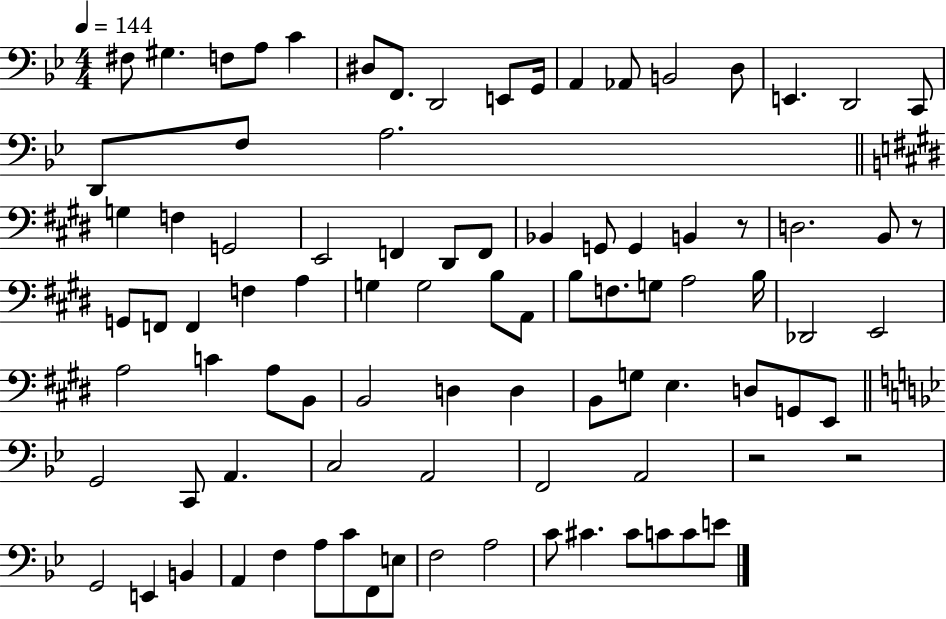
X:1
T:
M:4/4
L:1/8
Q:1/4=144
K:Bb clef=bass
^F, ^G,3 =F, A, C2 | ^D, F,,3/2 =D,,4 =E,, G,,/2 | A,,2 _A,, =B,,4 D, | =E,,3 D,,4 C,, |
D,, F, A,6 ||
K:E clef=bass
=G,2 =F,2 =G,,4 | E,,4 =F,,2 D,, =F,, | _B,,2 =G,, =G,,2 =B,,2 z | =D,6 B,, z |
=G,, =F,, =F,,2 =F,2 A,2 | =G,2 =G,4 B, A,, | B, =F,3/2 =G, A,4 B,/2 | _D,,4 E,,4 |
A,4 =C2 A, B,, | B,,4 =D,2 =D,2 | B,, =G, E,3 =D, =G,, E,, ||
K:Bb clef=bass
G,,4 C,, A,,3 | C,4 A,,4 | F,,4 A,,4 | z4 z4 |
G,,4 =E,,2 =B,,2 | A,,2 F,2 A, C F,, =E, | F,4 A,4 | C ^C3 ^C =C =C =E |]